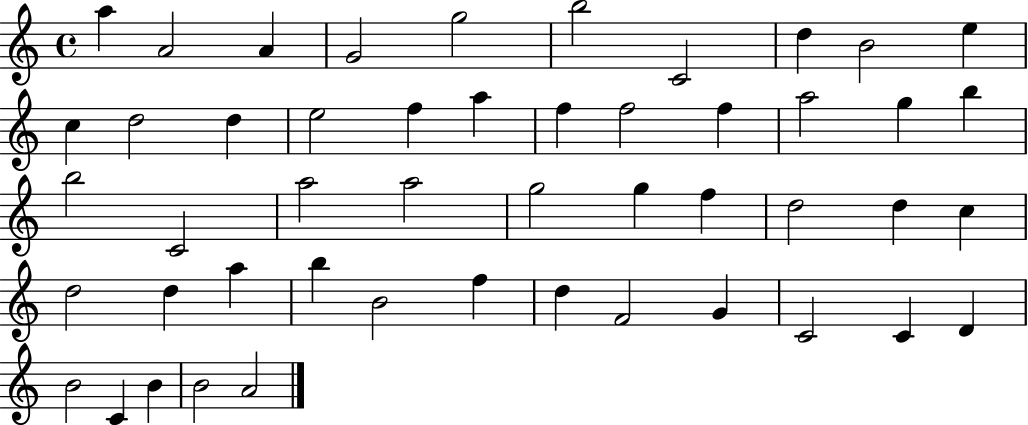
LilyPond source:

{
  \clef treble
  \time 4/4
  \defaultTimeSignature
  \key c \major
  a''4 a'2 a'4 | g'2 g''2 | b''2 c'2 | d''4 b'2 e''4 | \break c''4 d''2 d''4 | e''2 f''4 a''4 | f''4 f''2 f''4 | a''2 g''4 b''4 | \break b''2 c'2 | a''2 a''2 | g''2 g''4 f''4 | d''2 d''4 c''4 | \break d''2 d''4 a''4 | b''4 b'2 f''4 | d''4 f'2 g'4 | c'2 c'4 d'4 | \break b'2 c'4 b'4 | b'2 a'2 | \bar "|."
}